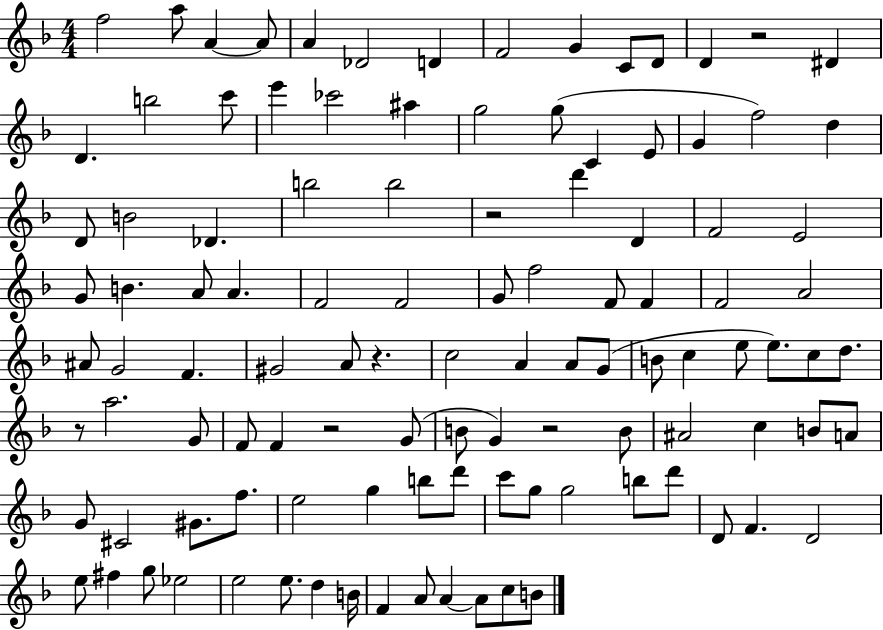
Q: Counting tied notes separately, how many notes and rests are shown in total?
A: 110